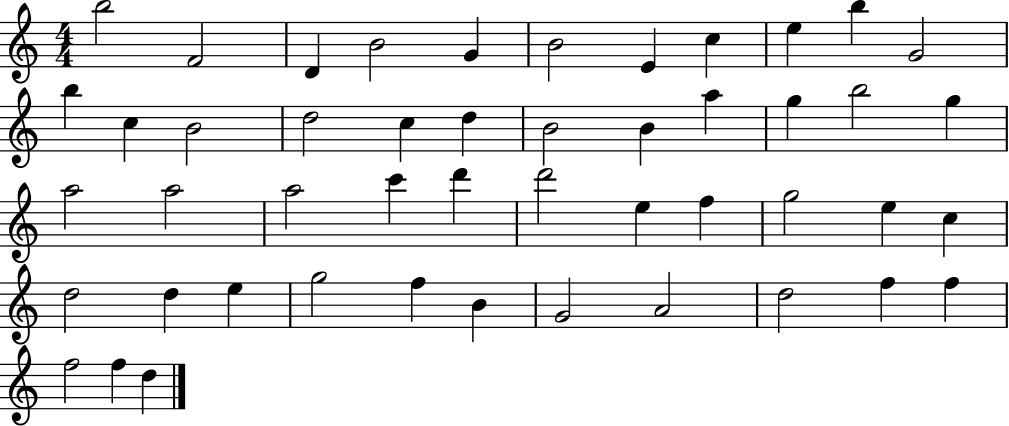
B5/h F4/h D4/q B4/h G4/q B4/h E4/q C5/q E5/q B5/q G4/h B5/q C5/q B4/h D5/h C5/q D5/q B4/h B4/q A5/q G5/q B5/h G5/q A5/h A5/h A5/h C6/q D6/q D6/h E5/q F5/q G5/h E5/q C5/q D5/h D5/q E5/q G5/h F5/q B4/q G4/h A4/h D5/h F5/q F5/q F5/h F5/q D5/q